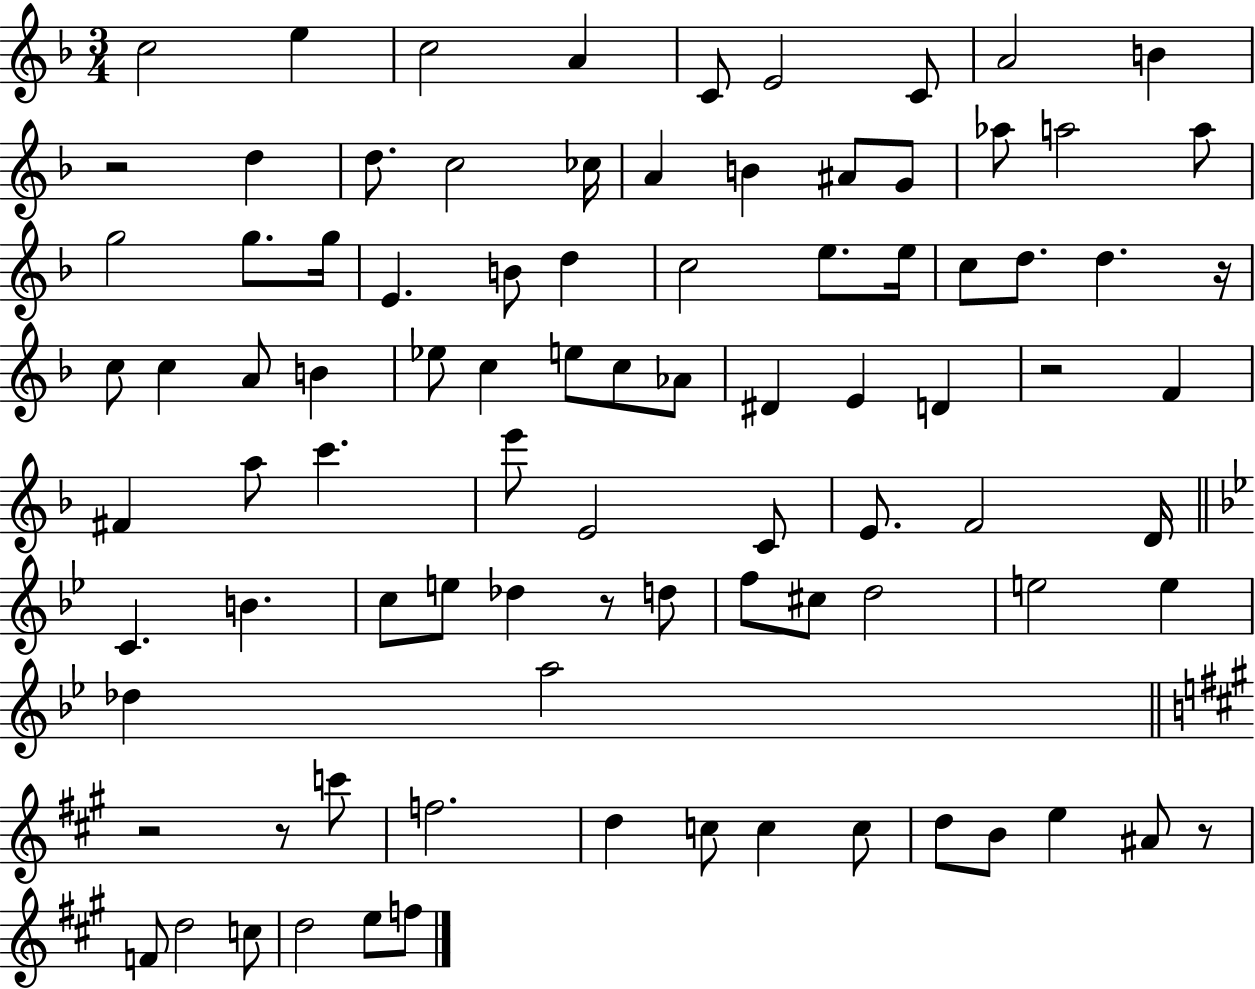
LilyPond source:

{
  \clef treble
  \numericTimeSignature
  \time 3/4
  \key f \major
  c''2 e''4 | c''2 a'4 | c'8 e'2 c'8 | a'2 b'4 | \break r2 d''4 | d''8. c''2 ces''16 | a'4 b'4 ais'8 g'8 | aes''8 a''2 a''8 | \break g''2 g''8. g''16 | e'4. b'8 d''4 | c''2 e''8. e''16 | c''8 d''8. d''4. r16 | \break c''8 c''4 a'8 b'4 | ees''8 c''4 e''8 c''8 aes'8 | dis'4 e'4 d'4 | r2 f'4 | \break fis'4 a''8 c'''4. | e'''8 e'2 c'8 | e'8. f'2 d'16 | \bar "||" \break \key bes \major c'4. b'4. | c''8 e''8 des''4 r8 d''8 | f''8 cis''8 d''2 | e''2 e''4 | \break des''4 a''2 | \bar "||" \break \key a \major r2 r8 c'''8 | f''2. | d''4 c''8 c''4 c''8 | d''8 b'8 e''4 ais'8 r8 | \break f'8 d''2 c''8 | d''2 e''8 f''8 | \bar "|."
}